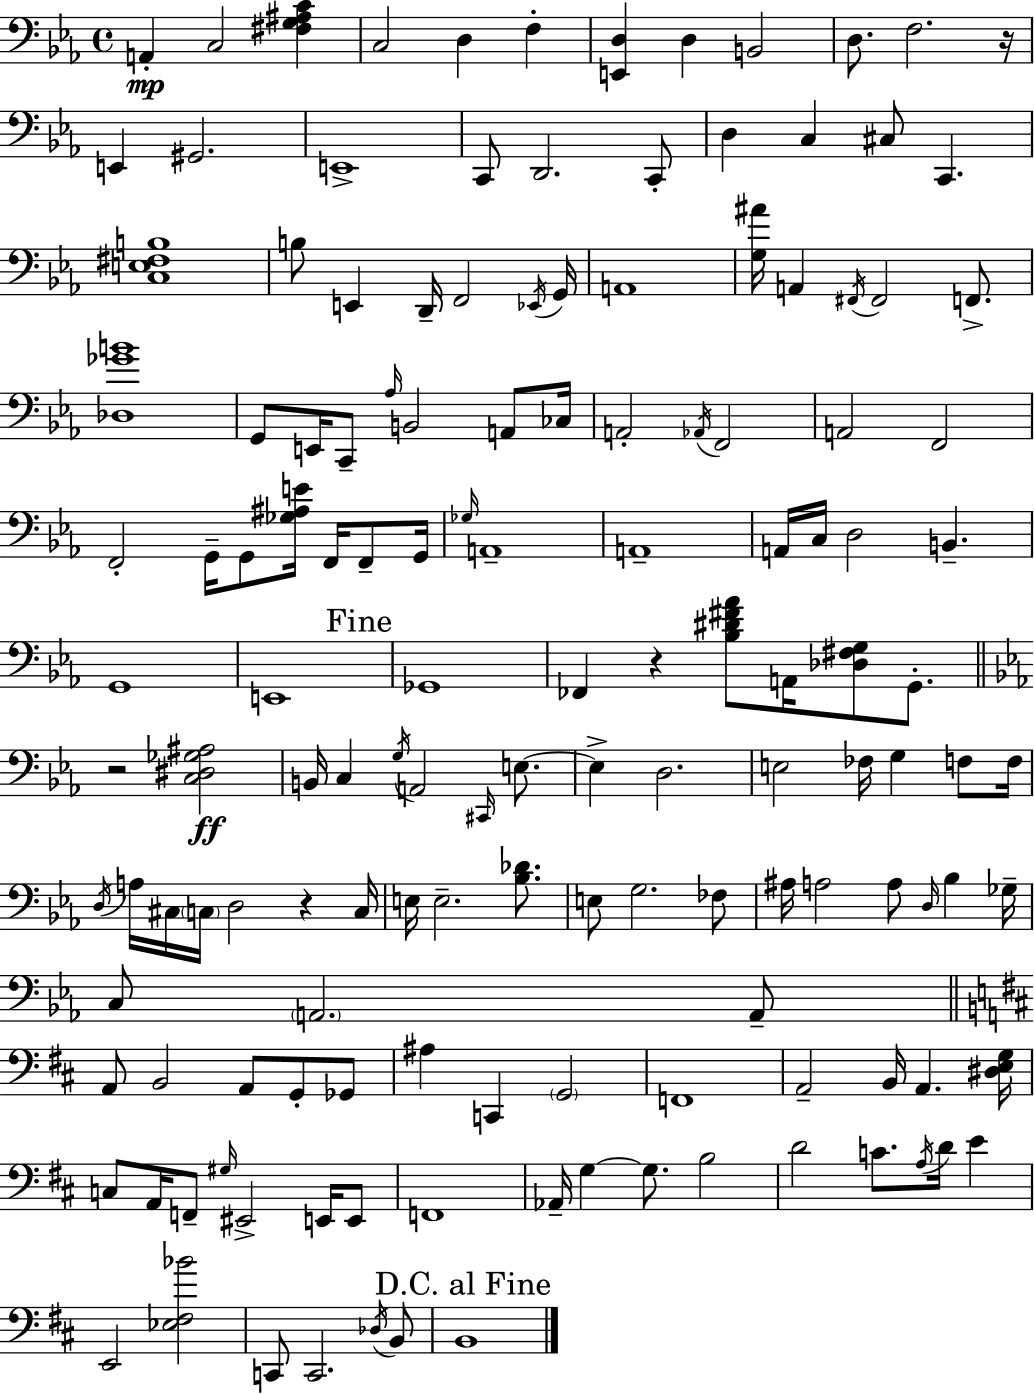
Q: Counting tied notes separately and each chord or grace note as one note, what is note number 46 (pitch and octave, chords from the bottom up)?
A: A2